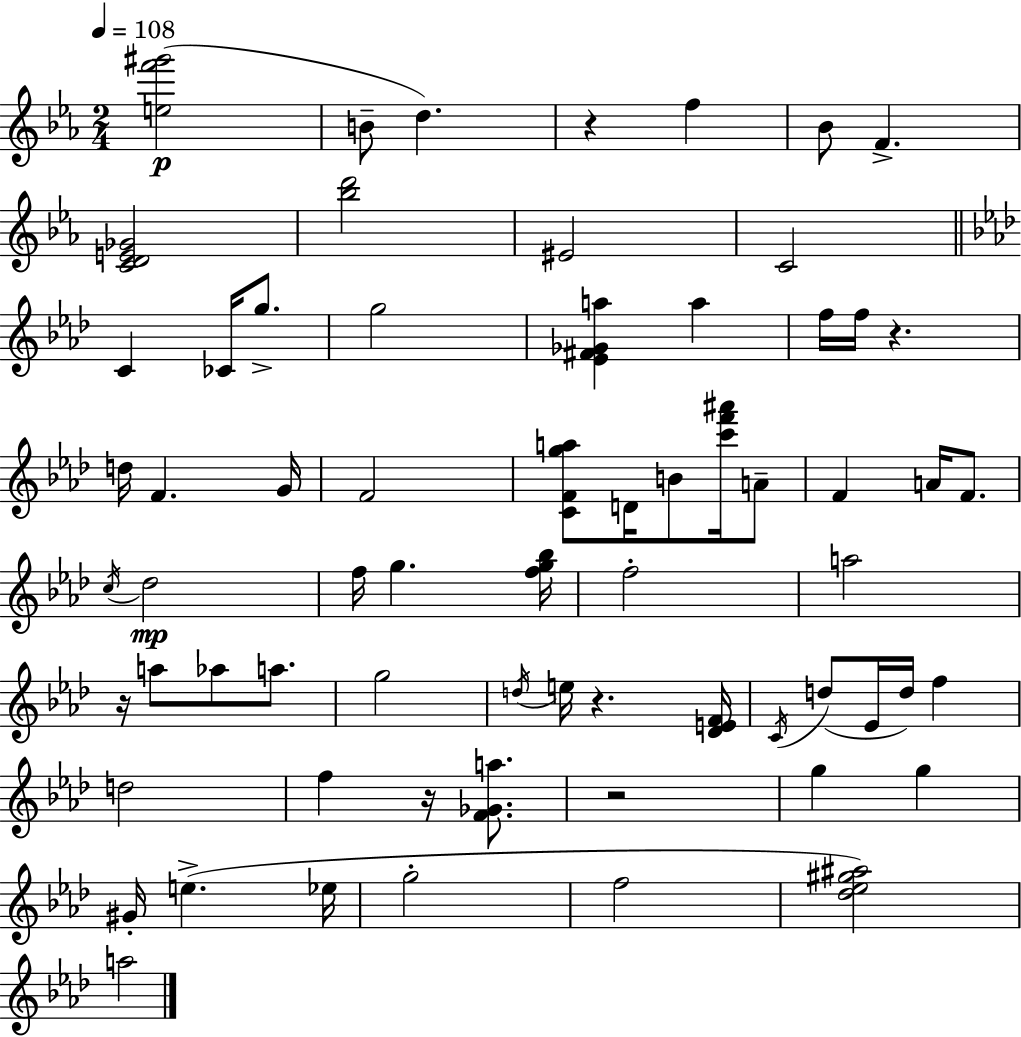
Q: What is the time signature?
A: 2/4